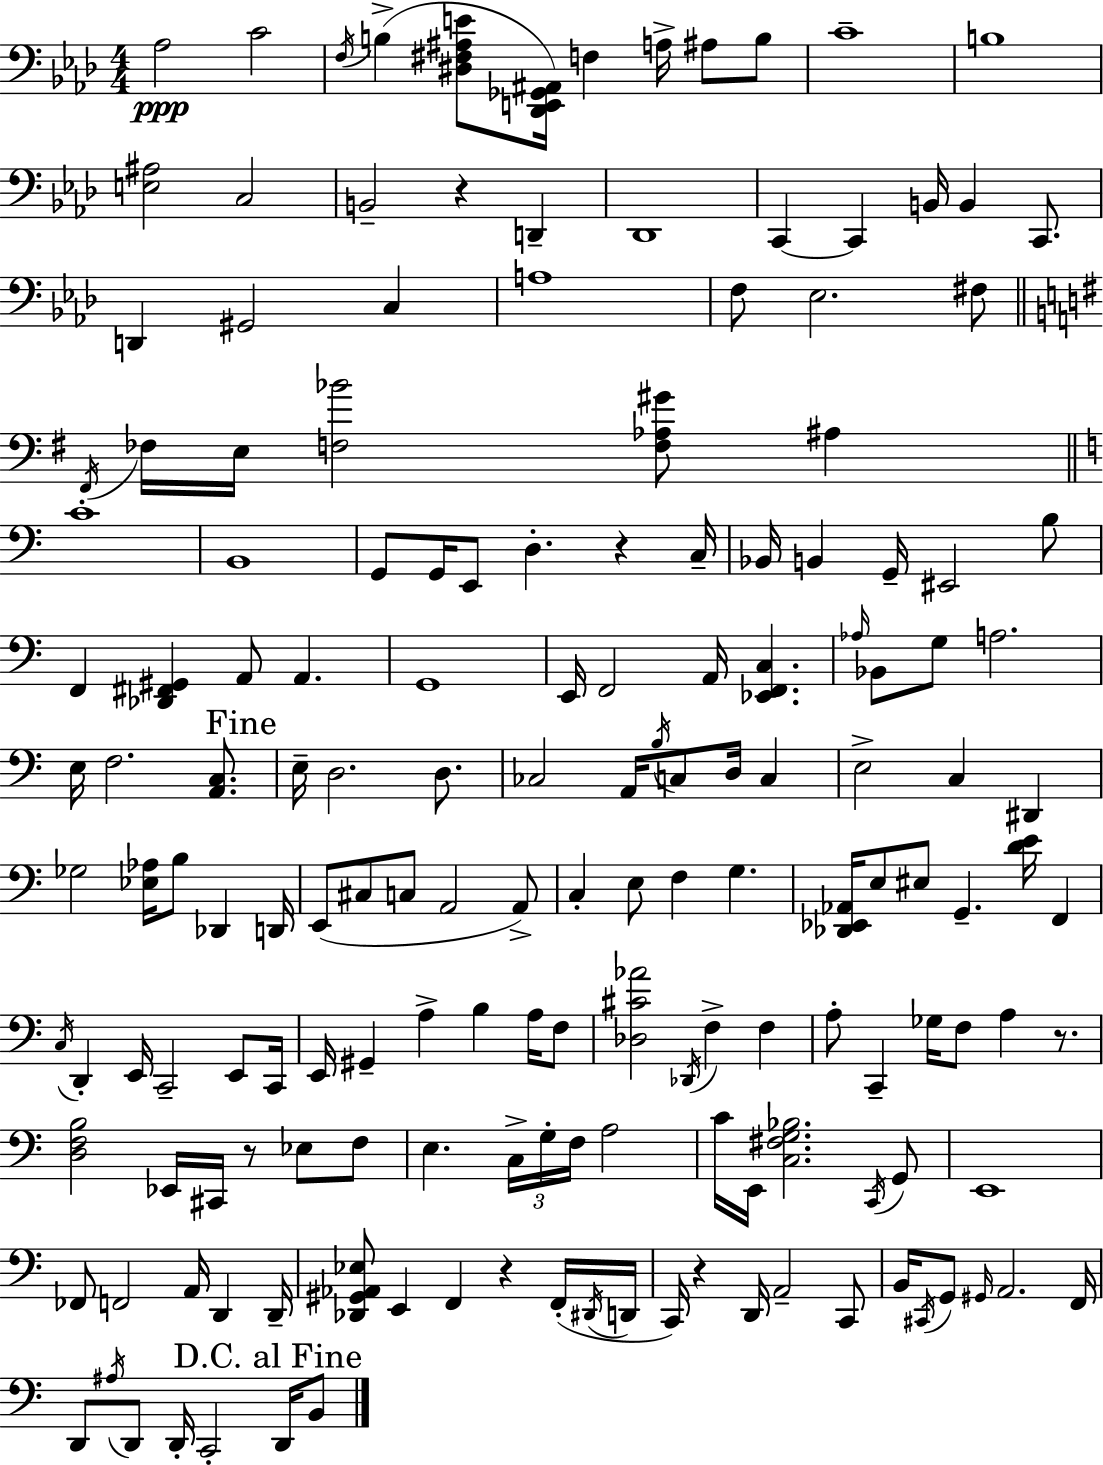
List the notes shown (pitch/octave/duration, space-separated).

Ab3/h C4/h {F3/s} B3/q [D#3,F#3,A#3,E4]/e [Db2,E2,Gb2,A#2]/s F3/q A3/s A#3/e B3/e C4/w B3/w [E3,A#3]/h C3/h B2/h R/q D2/q Db2/w C2/q C2/q B2/s B2/q C2/e. D2/q G#2/h C3/q A3/w F3/e Eb3/h. F#3/e {F#2/s} Fb3/s E3/s [F3,Bb4]/h [F3,Ab3,G#4]/e A#3/q C4/w B2/w G2/e G2/s E2/e D3/q. R/q C3/s Bb2/s B2/q G2/s E#2/h B3/e F2/q [Db2,F#2,G#2]/q A2/e A2/q. G2/w E2/s F2/h A2/s [Eb2,F2,C3]/q. {Ab3/s} Bb2/e G3/e A3/h. E3/s F3/h. [A2,C3]/e. E3/s D3/h. D3/e. Cb3/h A2/s {B3/s} C3/e D3/s C3/q E3/h C3/q D#2/q Gb3/h [Eb3,Ab3]/s B3/e Db2/q D2/s E2/e C#3/e C3/e A2/h A2/e C3/q E3/e F3/q G3/q. [Db2,Eb2,Ab2]/s E3/e E#3/e G2/q. [D4,E4]/s F2/q {C3/s} D2/q E2/s C2/h E2/e C2/s E2/s G#2/q A3/q B3/q A3/s F3/e [Db3,C#4,Ab4]/h {Db2/s} F3/q F3/q A3/e C2/q Gb3/s F3/e A3/q R/e. [D3,F3,B3]/h Eb2/s C#2/s R/e Eb3/e F3/e E3/q. 3(C3/s G3/s F3/s) A3/h C4/s E2/s [C3,F#3,G3,Bb3]/h. {C2/s} G2/e E2/w Fb2/e F2/h A2/s D2/q D2/s [Db2,G#2,Ab2,Eb3]/e E2/q F2/q R/q F2/s {D#2/s} D2/s C2/s R/q D2/s A2/h C2/e B2/s {C#2/s} G2/e {G#2/s} A2/h. F2/s D2/e {A#3/s} D2/e D2/s C2/h D2/s B2/e